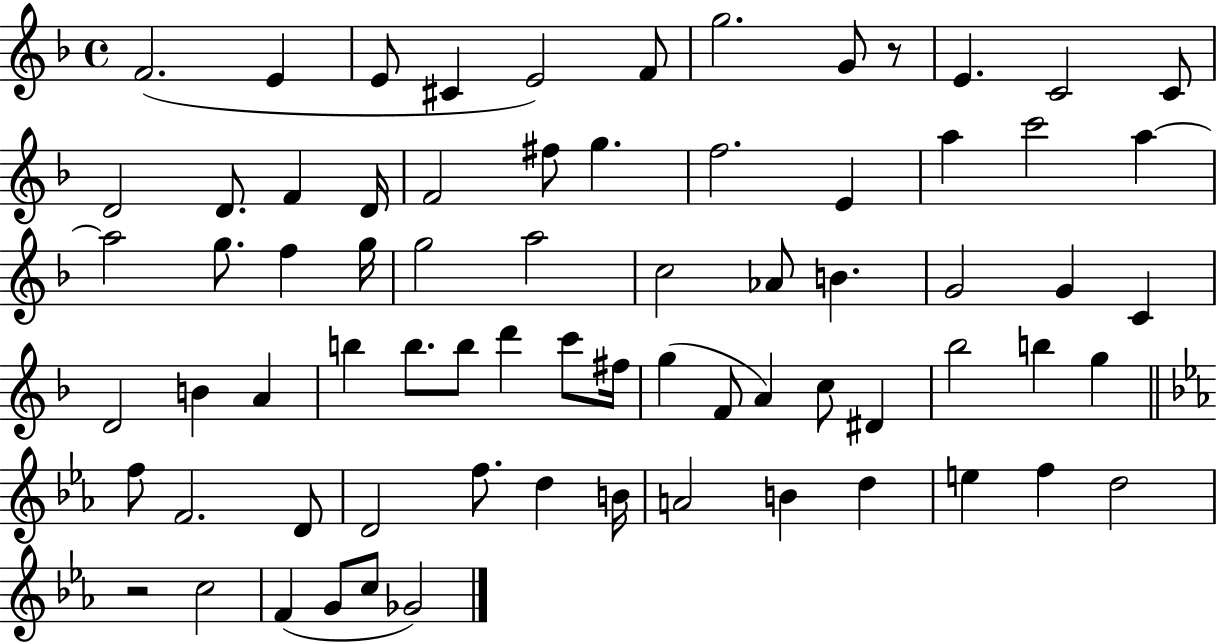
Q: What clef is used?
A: treble